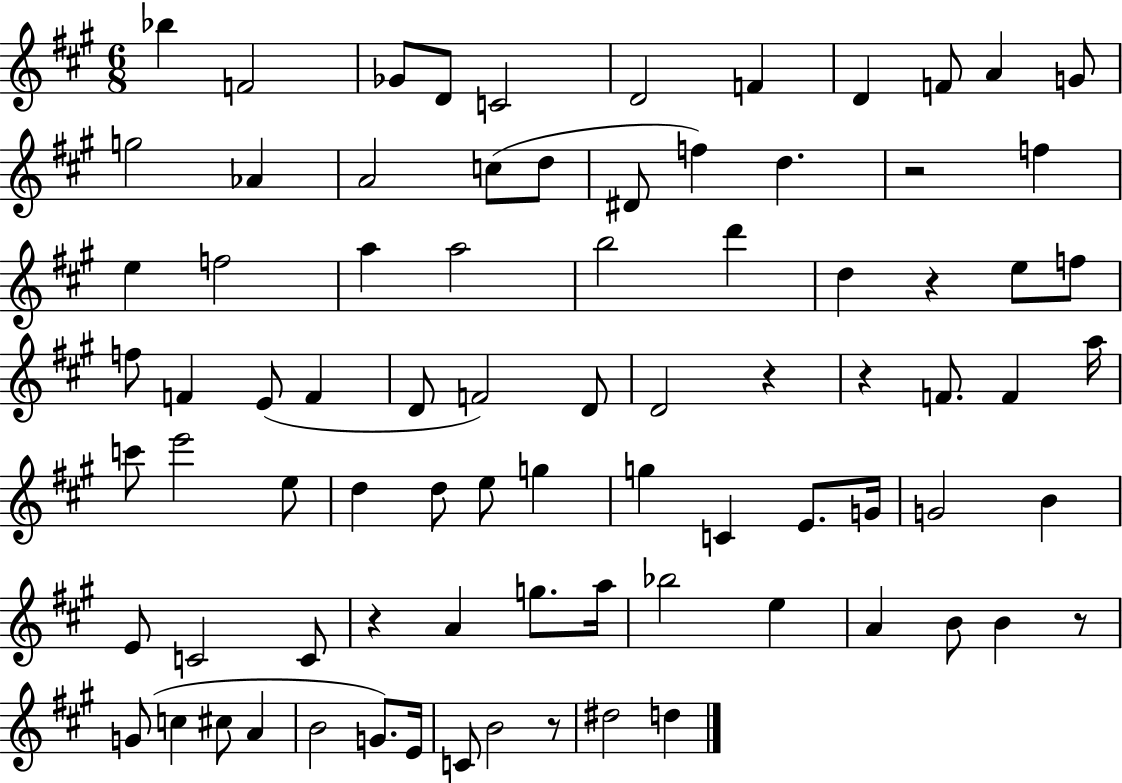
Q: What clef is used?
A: treble